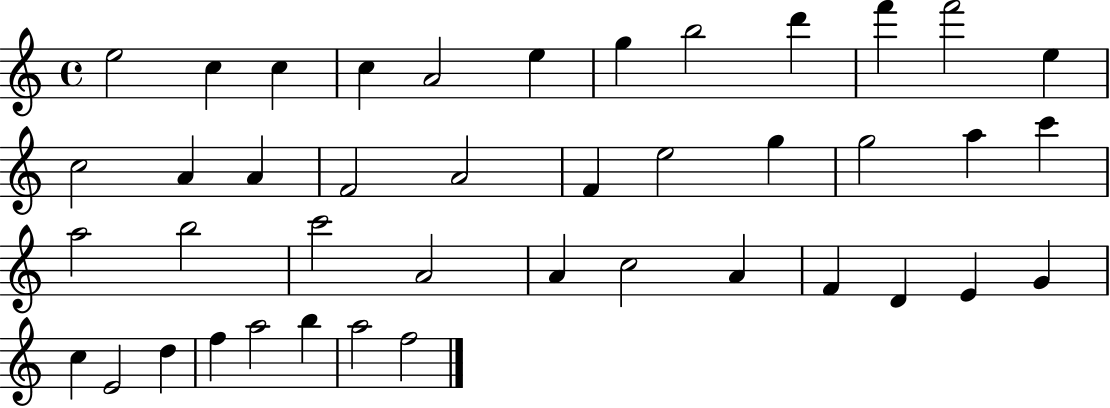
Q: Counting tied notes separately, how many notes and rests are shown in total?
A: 42